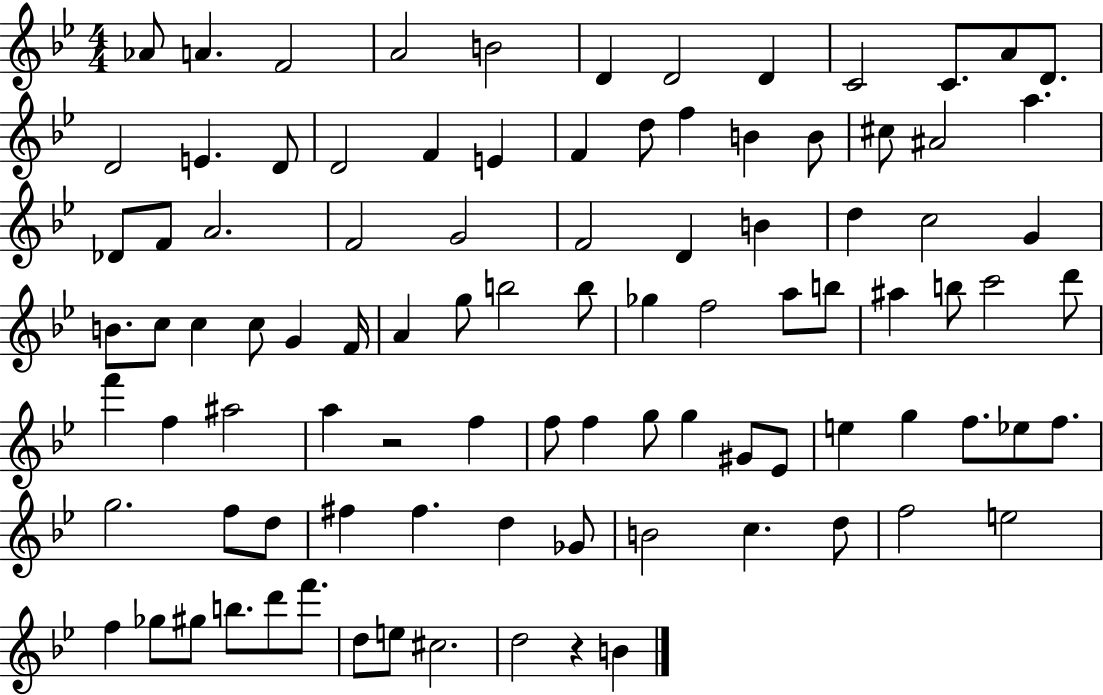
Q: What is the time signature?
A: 4/4